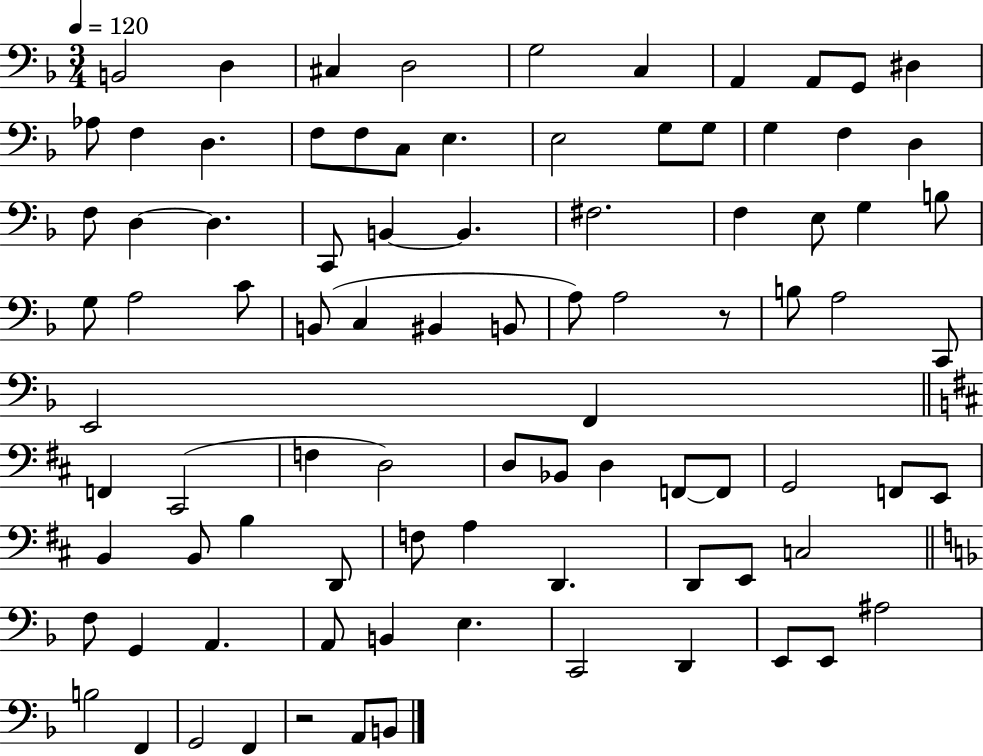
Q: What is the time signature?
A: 3/4